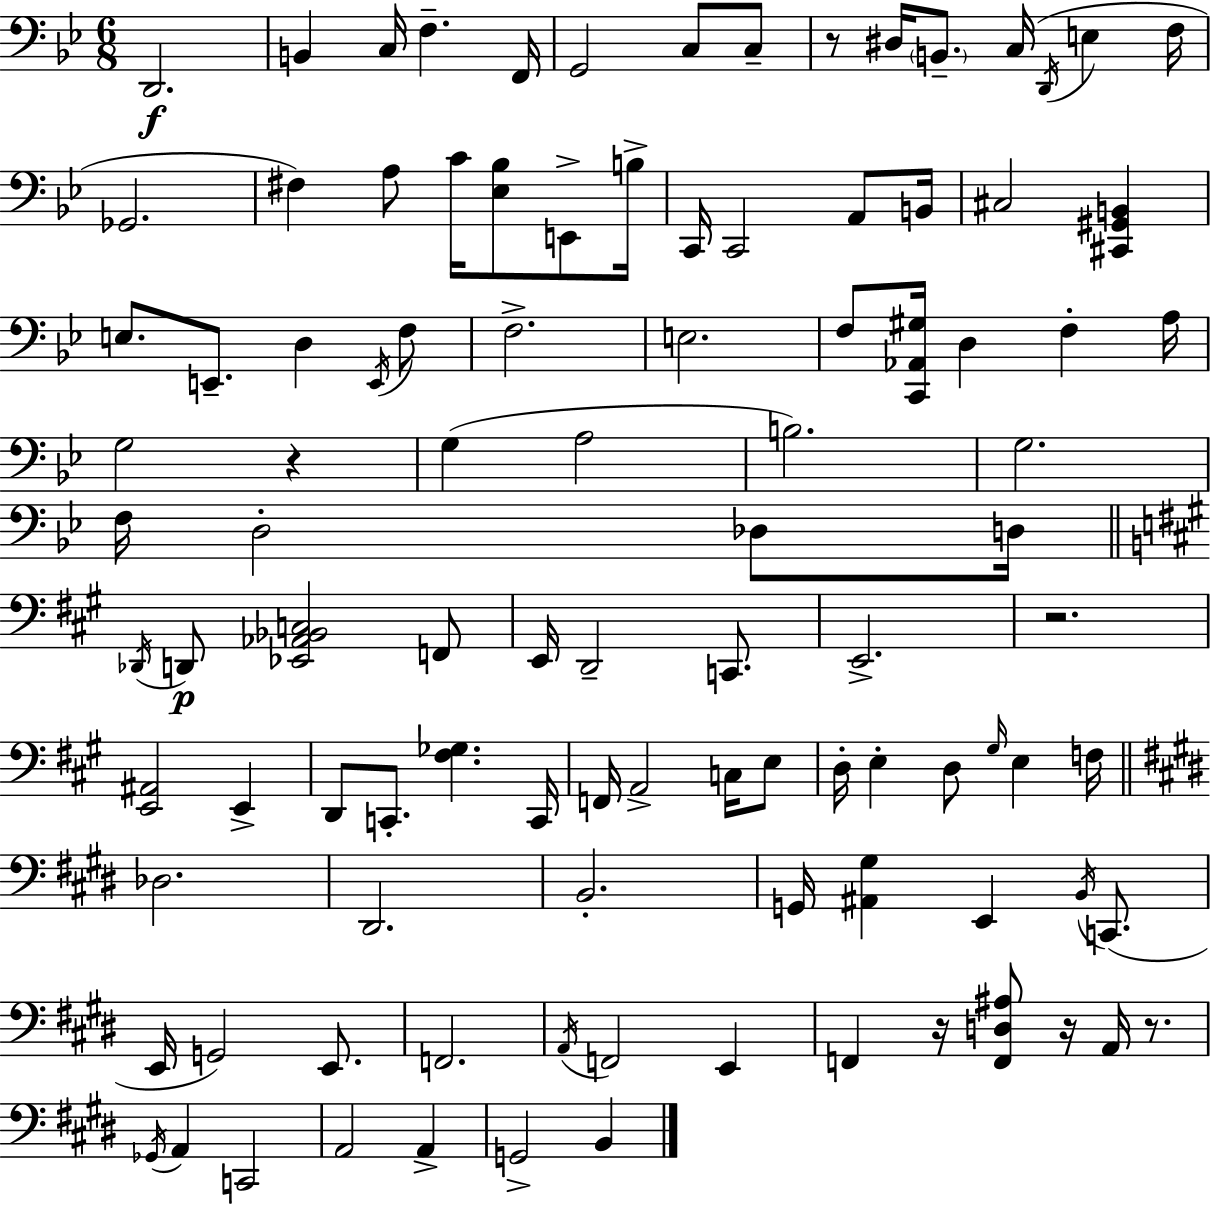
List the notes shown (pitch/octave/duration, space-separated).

D2/h. B2/q C3/s F3/q. F2/s G2/h C3/e C3/e R/e D#3/s B2/e. C3/s {D2/s} E3/q F3/s Gb2/h. F#3/q A3/e C4/s [Eb3,Bb3]/e E2/e B3/s C2/s C2/h A2/e B2/s C#3/h [C#2,G#2,B2]/q E3/e. E2/e. D3/q {E2/s} F3/e F3/h. E3/h. F3/e [C2,Ab2,G#3]/s D3/q F3/q A3/s G3/h R/q G3/q A3/h B3/h. G3/h. F3/s D3/h Db3/e D3/s {Db2/s} D2/e [Eb2,Ab2,Bb2,C3]/h F2/e E2/s D2/h C2/e. E2/h. R/h. [E2,A#2]/h E2/q D2/e C2/e. [F#3,Gb3]/q. C2/s F2/s A2/h C3/s E3/e D3/s E3/q D3/e {G#3/s} E3/q F3/s Db3/h. D#2/h. B2/h. G2/s [A#2,G#3]/q E2/q {B2/s} C2/e. E2/s G2/h E2/e. F2/h. {A2/s} F2/h E2/q F2/q R/s [F2,D3,A#3]/e R/s A2/s R/e. {Gb2/s} A2/q C2/h A2/h A2/q G2/h B2/q